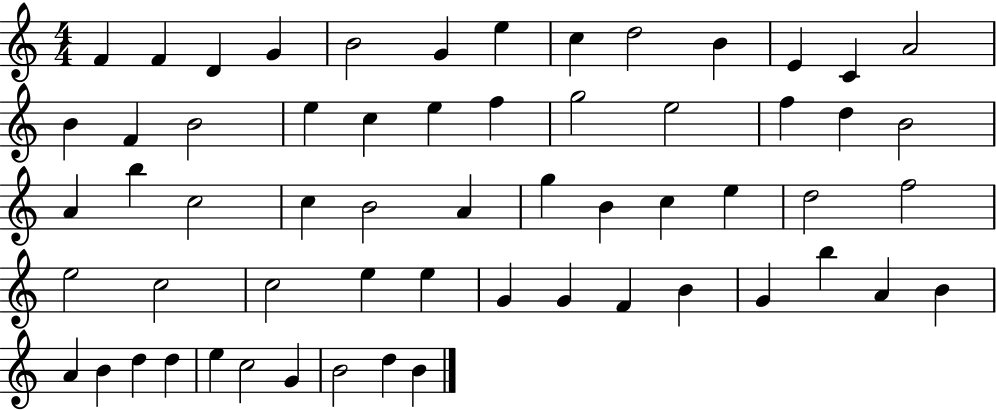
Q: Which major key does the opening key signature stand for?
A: C major